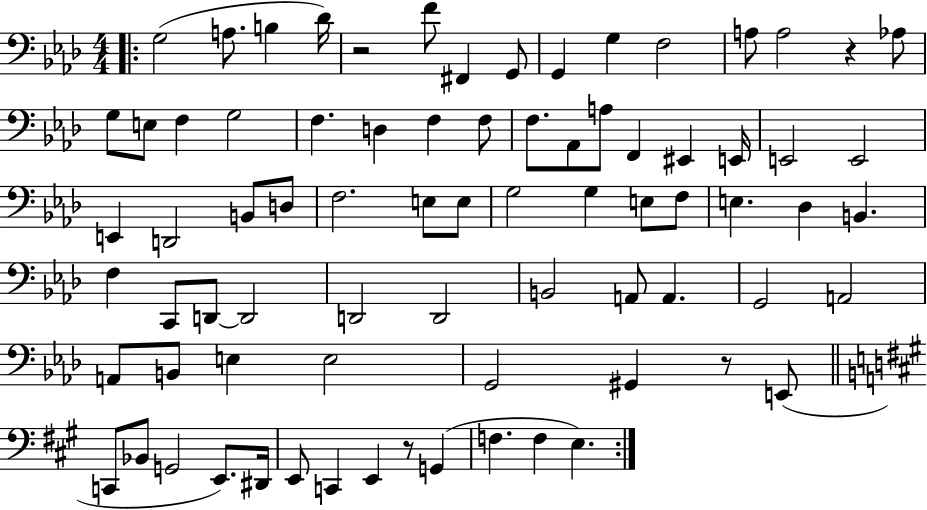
G3/h A3/e. B3/q Db4/s R/h F4/e F#2/q G2/e G2/q G3/q F3/h A3/e A3/h R/q Ab3/e G3/e E3/e F3/q G3/h F3/q. D3/q F3/q F3/e F3/e. Ab2/e A3/e F2/q E#2/q E2/s E2/h E2/h E2/q D2/h B2/e D3/e F3/h. E3/e E3/e G3/h G3/q E3/e F3/e E3/q. Db3/q B2/q. F3/q C2/e D2/e D2/h D2/h D2/h B2/h A2/e A2/q. G2/h A2/h A2/e B2/e E3/q E3/h G2/h G#2/q R/e E2/e C2/e Bb2/e G2/h E2/e. D#2/s E2/e C2/q E2/q R/e G2/q F3/q. F3/q E3/q.